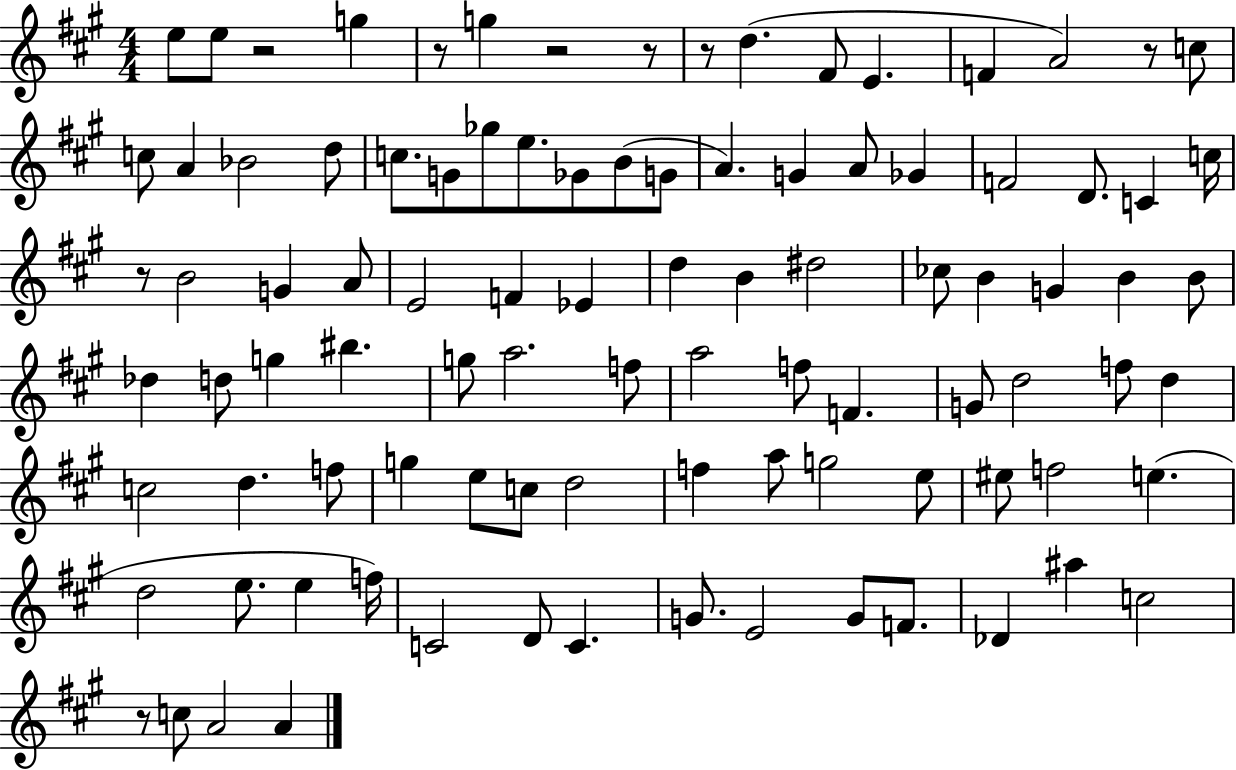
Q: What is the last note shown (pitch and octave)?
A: A4